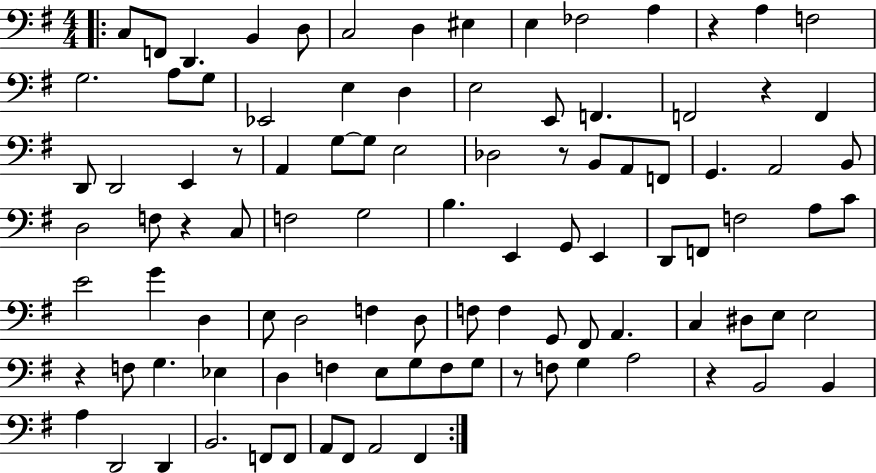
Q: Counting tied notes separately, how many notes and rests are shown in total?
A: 100